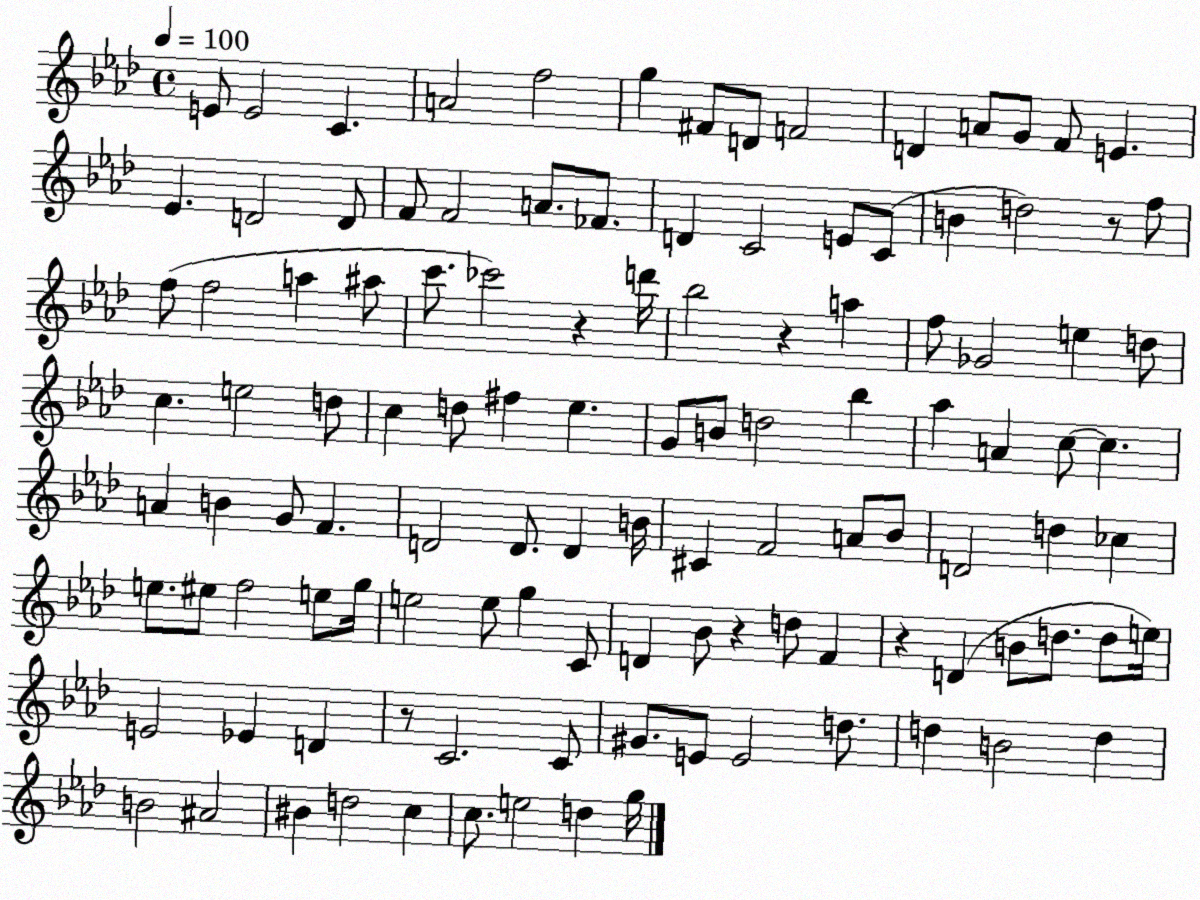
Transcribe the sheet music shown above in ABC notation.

X:1
T:
M:C
L:1/8
Q:1/4=100
K:Ab
=E =E4 C3 | =A4 f4 | g2 ^F =D =F4 | =D2 =A G F =E3 |
E3 =D4 =D | F F4 =A3/2 _F3/2 | =D2 C4 =E (C | =B2 =d4) z f |
(f f4 =a2 ^a | c'3/2 _c'4) z2 =d'/2 | b4 z2 =a2 | f _G4 =e2 =d |
c3 =e4 =d | c2 =d ^f2 e3 | G =B =d4 _b2 | a2 =A2 c- c3 |
=A2 =B2 G F3 | =D4 =D3/2 =D2 =B/2 | ^C2 F4 =A B | =D4 =d2 _c2 |
=e3/2 ^e f4 =e g/2 | =e4 =e g2 C | =D2 B z2 =d F2 | z2 (=D2 =B =d3/2 =d =e/2) |
=E4 _E2 =D2 | z C6 C | ^G3/2 =E =E4 =d3/2 | =d2 =B4 =d2 |
=B4 ^A4 | ^B2 =d4 c2 | c3/2 =e4 =d2 g/2 |]